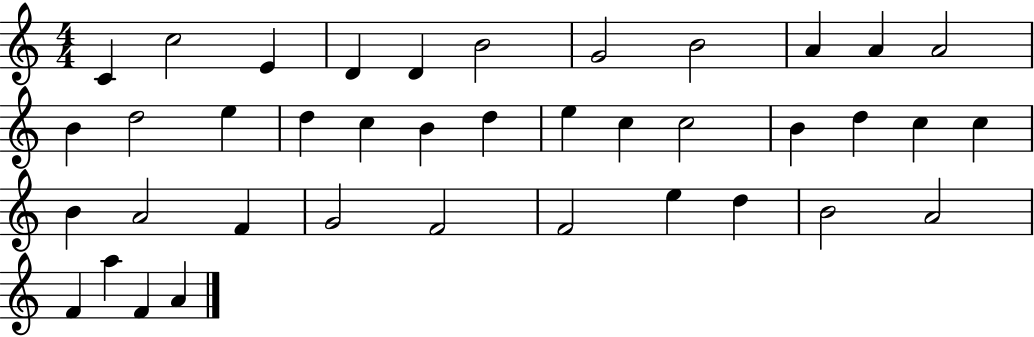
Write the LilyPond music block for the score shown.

{
  \clef treble
  \numericTimeSignature
  \time 4/4
  \key c \major
  c'4 c''2 e'4 | d'4 d'4 b'2 | g'2 b'2 | a'4 a'4 a'2 | \break b'4 d''2 e''4 | d''4 c''4 b'4 d''4 | e''4 c''4 c''2 | b'4 d''4 c''4 c''4 | \break b'4 a'2 f'4 | g'2 f'2 | f'2 e''4 d''4 | b'2 a'2 | \break f'4 a''4 f'4 a'4 | \bar "|."
}